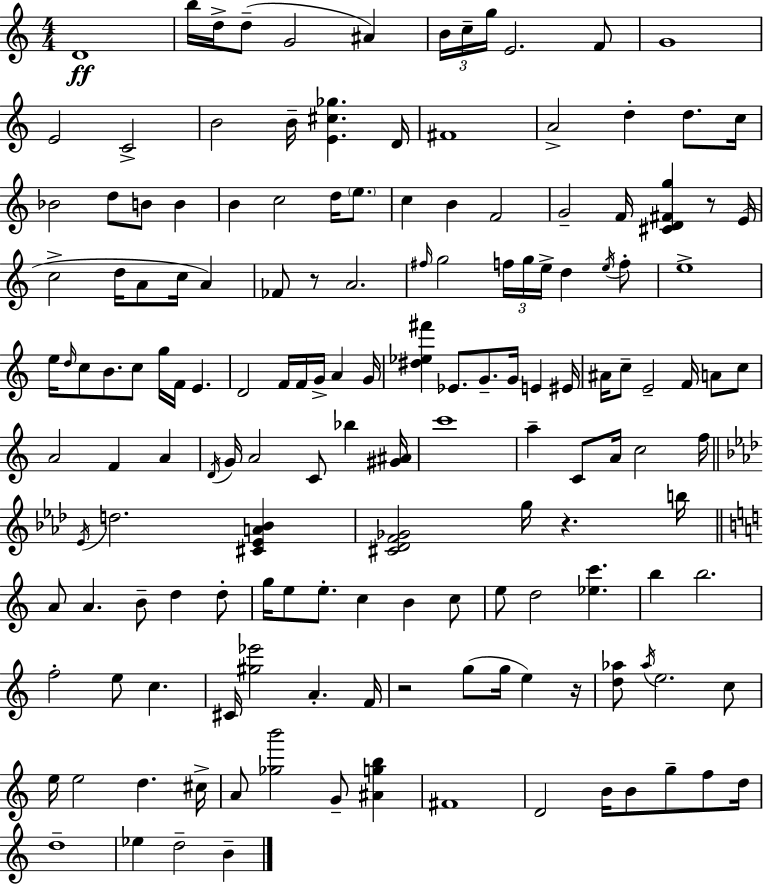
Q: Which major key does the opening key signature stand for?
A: C major